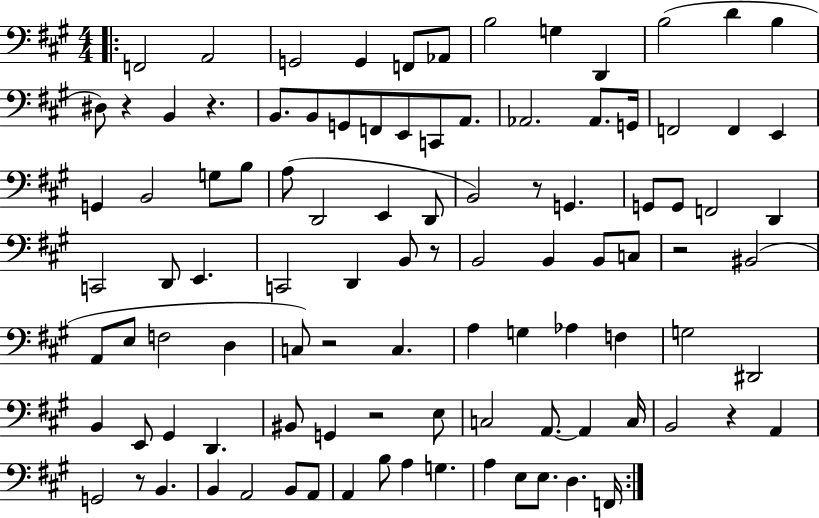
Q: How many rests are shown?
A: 9